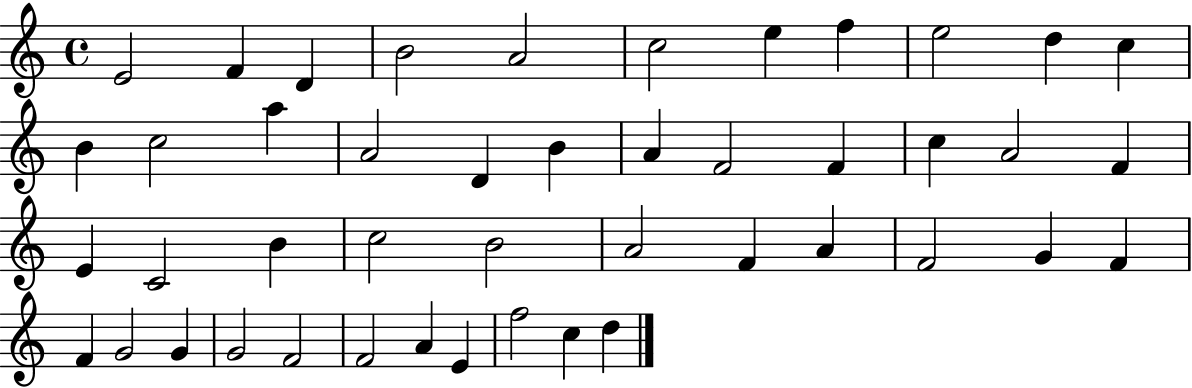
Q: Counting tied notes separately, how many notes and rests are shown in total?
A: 45